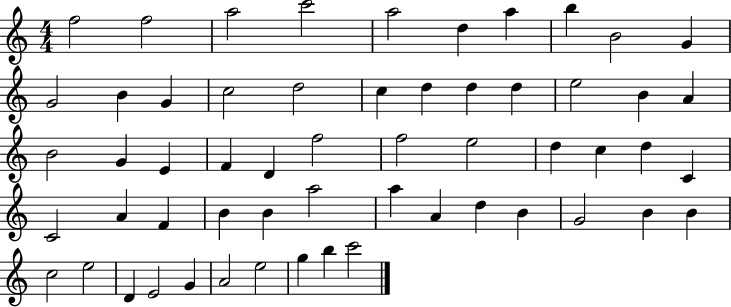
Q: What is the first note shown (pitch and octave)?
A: F5